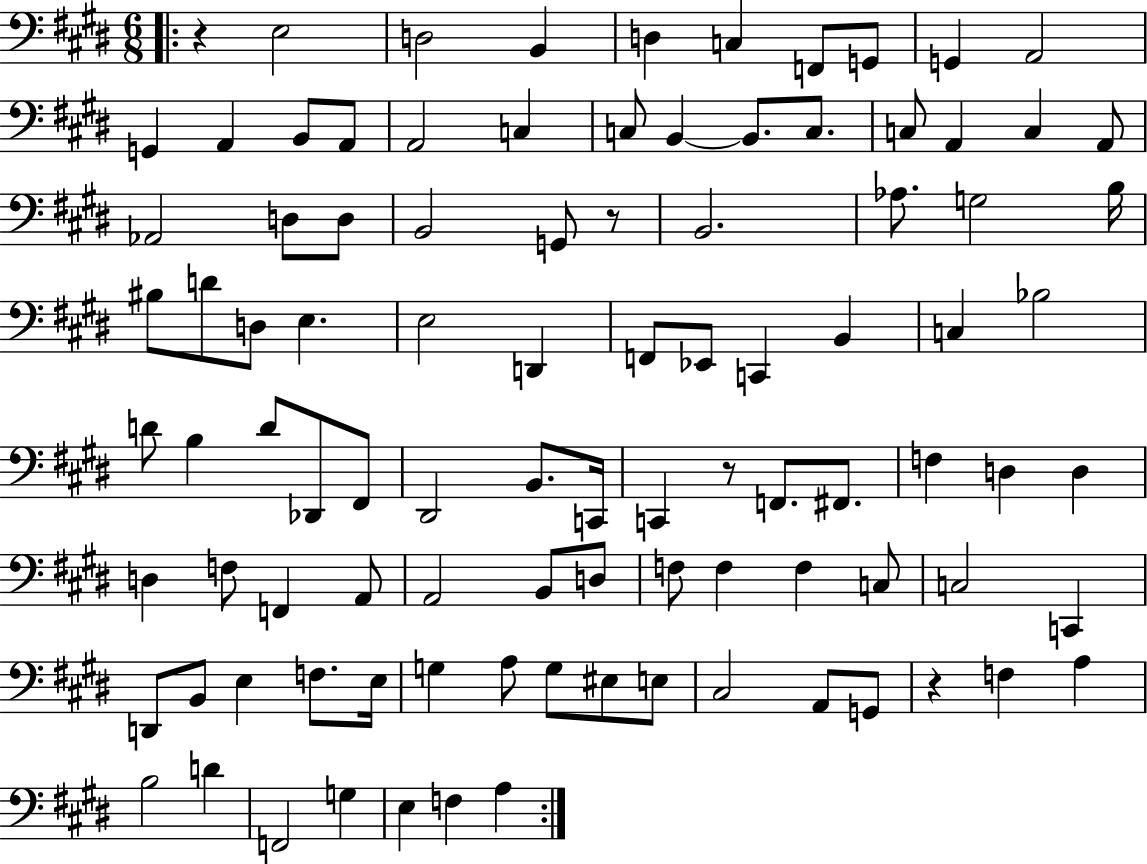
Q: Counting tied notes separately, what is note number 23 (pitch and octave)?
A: A2